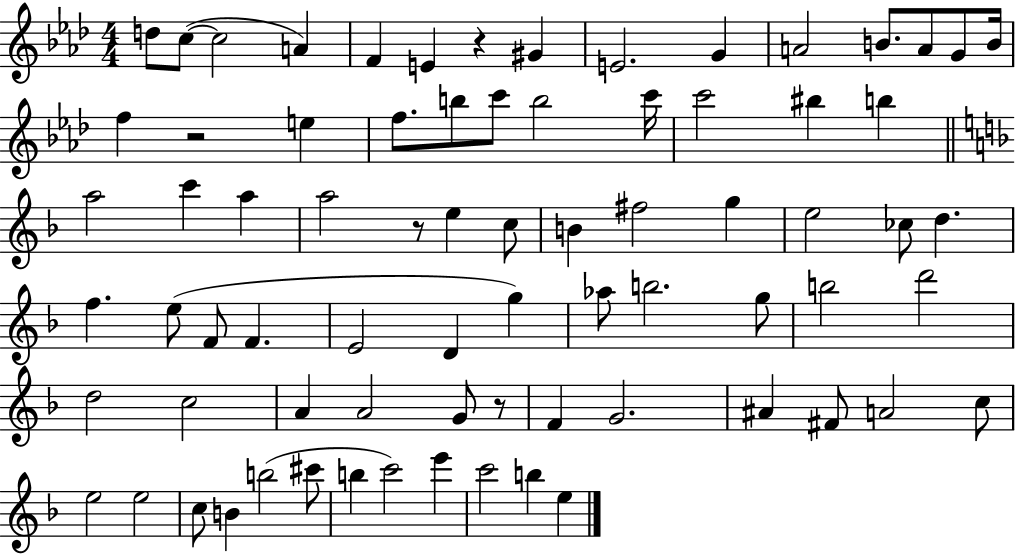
{
  \clef treble
  \numericTimeSignature
  \time 4/4
  \key aes \major
  d''8 c''8~( c''2 a'4) | f'4 e'4 r4 gis'4 | e'2. g'4 | a'2 b'8. a'8 g'8 b'16 | \break f''4 r2 e''4 | f''8. b''8 c'''8 b''2 c'''16 | c'''2 bis''4 b''4 | \bar "||" \break \key f \major a''2 c'''4 a''4 | a''2 r8 e''4 c''8 | b'4 fis''2 g''4 | e''2 ces''8 d''4. | \break f''4. e''8( f'8 f'4. | e'2 d'4 g''4) | aes''8 b''2. g''8 | b''2 d'''2 | \break d''2 c''2 | a'4 a'2 g'8 r8 | f'4 g'2. | ais'4 fis'8 a'2 c''8 | \break e''2 e''2 | c''8 b'4 b''2( cis'''8 | b''4 c'''2) e'''4 | c'''2 b''4 e''4 | \break \bar "|."
}